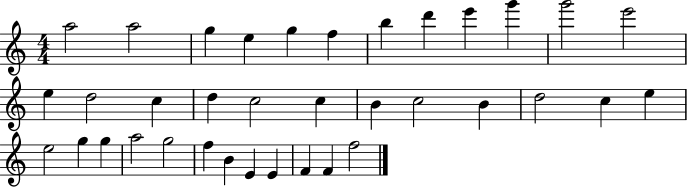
A5/h A5/h G5/q E5/q G5/q F5/q B5/q D6/q E6/q G6/q G6/h E6/h E5/q D5/h C5/q D5/q C5/h C5/q B4/q C5/h B4/q D5/h C5/q E5/q E5/h G5/q G5/q A5/h G5/h F5/q B4/q E4/q E4/q F4/q F4/q F5/h